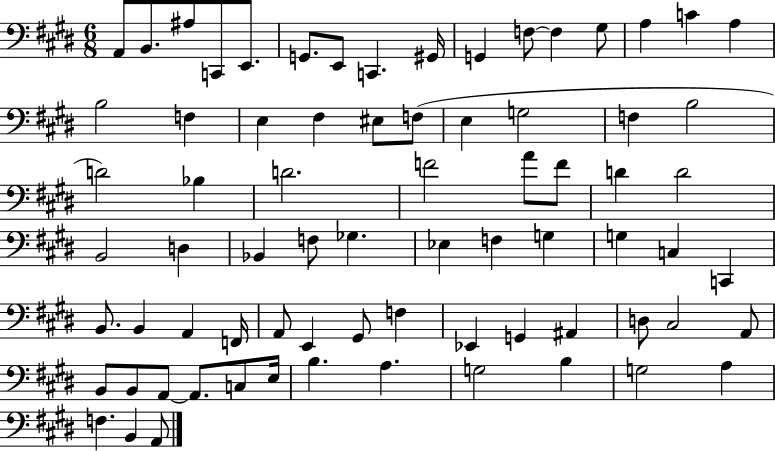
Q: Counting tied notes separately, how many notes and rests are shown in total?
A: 74